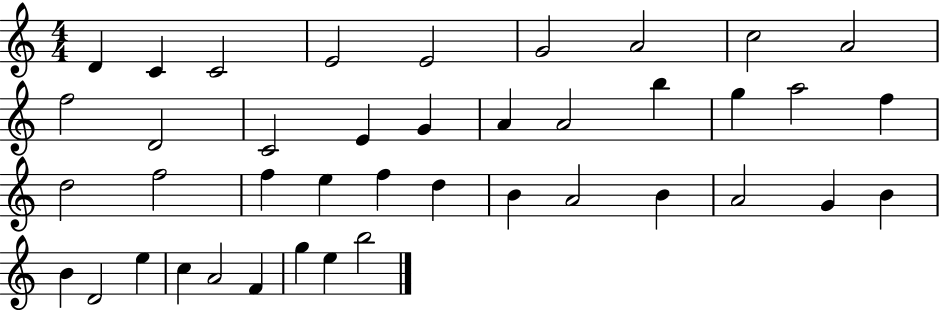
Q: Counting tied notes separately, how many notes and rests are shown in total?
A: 41